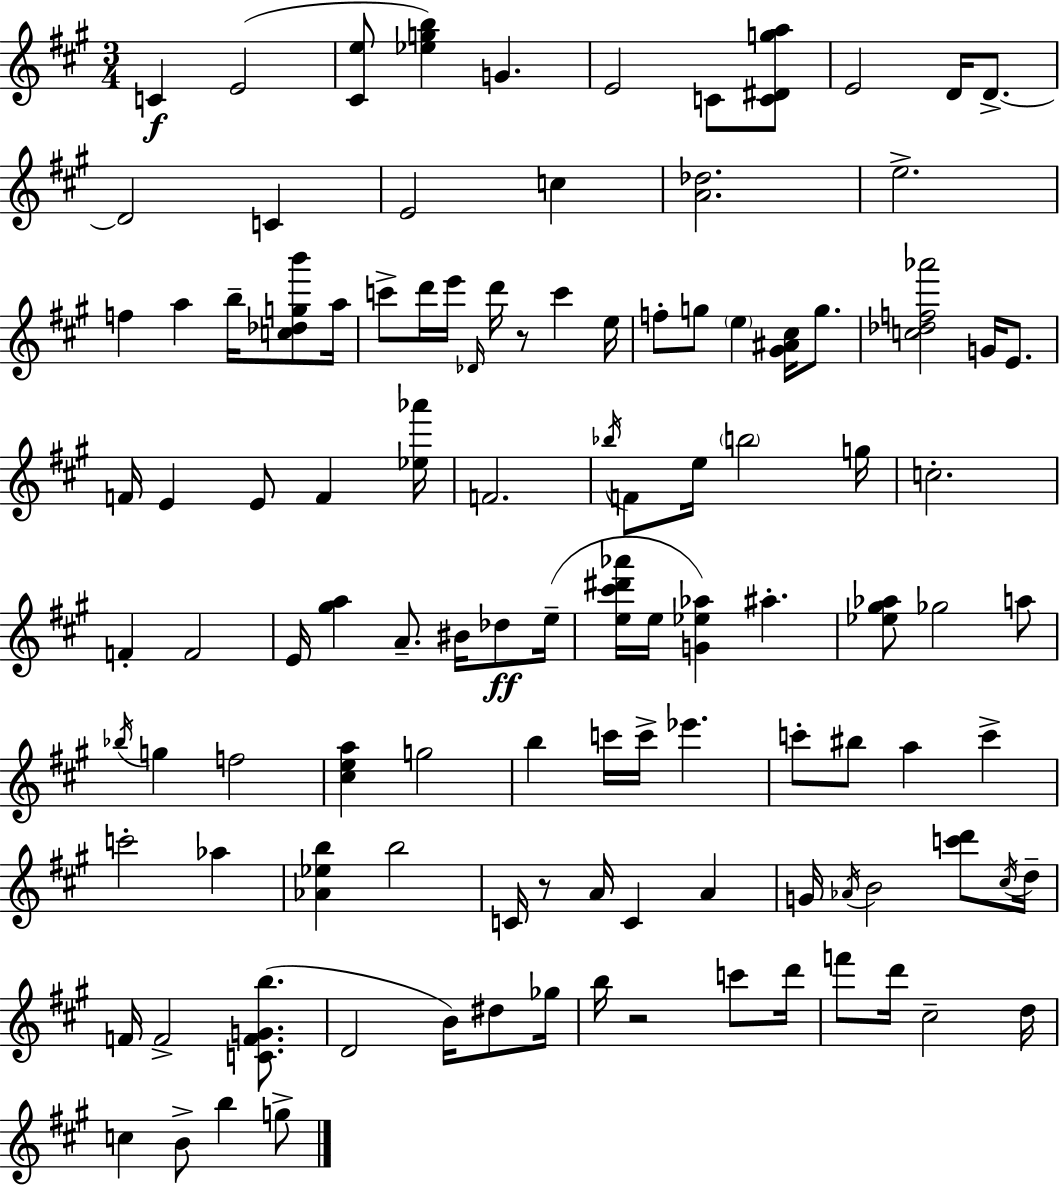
{
  \clef treble
  \numericTimeSignature
  \time 3/4
  \key a \major
  c'4\f e'2( | <cis' e''>8 <ees'' g'' b''>4) g'4. | e'2 c'8 <c' dis' g'' a''>8 | e'2 d'16 d'8.->~ | \break d'2 c'4 | e'2 c''4 | <a' des''>2. | e''2.-> | \break f''4 a''4 b''16-- <c'' des'' g'' b'''>8 a''16 | c'''8-> d'''16 e'''16 \grace { des'16 } d'''16 r8 c'''4 e''16 | f''8-. g''8 \parenthesize e''4 <gis' ais' cis''>16 g''8. | <c'' des'' f'' aes'''>2 g'16 e'8. | \break f'16 e'4 e'8 f'4 <ees'' aes'''>16 | f'2. | \acciaccatura { bes''16 } f'8 e''16 \parenthesize b''2 g''16 | c''2.-. | \break f'4-. f'2 | e'16 <gis'' a''>4 a'8.-- bis'16 des''8\ff e''16--( | <e'' cis''' dis''' aes'''>16 e''16 <g' ees'' aes''>4) ais''4.-. | <ees'' gis'' aes''>8 ges''2 a''8 | \break \acciaccatura { bes''16 } g''4 f''2 | <cis'' e'' a''>4 g''2 | b''4 c'''16 c'''16-> ees'''4. | c'''8-. bis''8 a''4 c'''4-> | \break c'''2-. aes''4 | <aes' ees'' b''>4 b''2 | c'16 r8 a'16 c'4 a'4 | g'16 \acciaccatura { aes'16 } b'2 <c''' d'''>8 \acciaccatura { cis''16 } d''16-- | \break f'16 f'2-> <c' f' g' b''>8.( | d'2 b'16) dis''8 ges''16 | b''16 r2 c'''8 d'''16 | f'''8 d'''16 cis''2-- d''16 | \break c''4 b'8-> b''4 g''8-> | \bar "|."
}